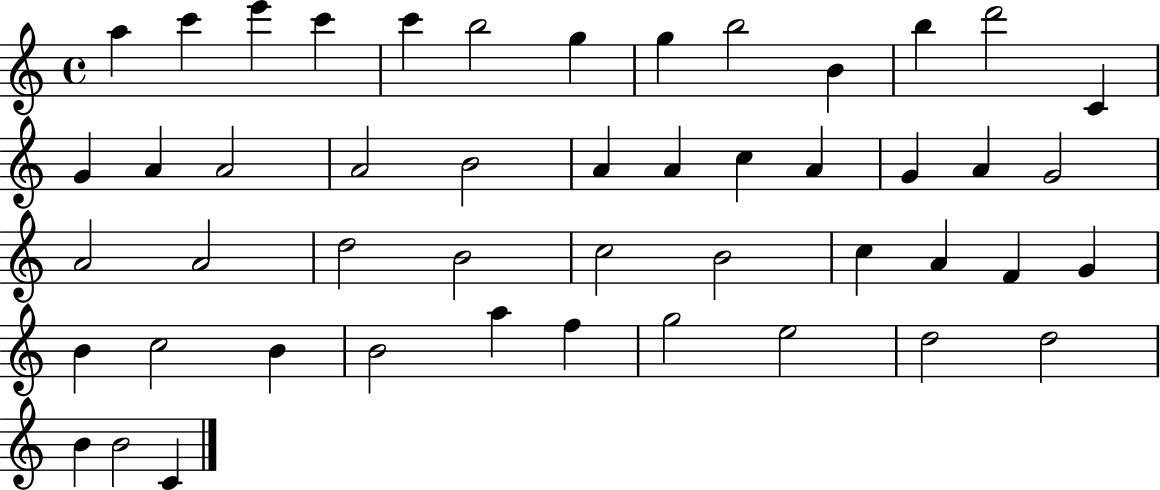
{
  \clef treble
  \time 4/4
  \defaultTimeSignature
  \key c \major
  a''4 c'''4 e'''4 c'''4 | c'''4 b''2 g''4 | g''4 b''2 b'4 | b''4 d'''2 c'4 | \break g'4 a'4 a'2 | a'2 b'2 | a'4 a'4 c''4 a'4 | g'4 a'4 g'2 | \break a'2 a'2 | d''2 b'2 | c''2 b'2 | c''4 a'4 f'4 g'4 | \break b'4 c''2 b'4 | b'2 a''4 f''4 | g''2 e''2 | d''2 d''2 | \break b'4 b'2 c'4 | \bar "|."
}